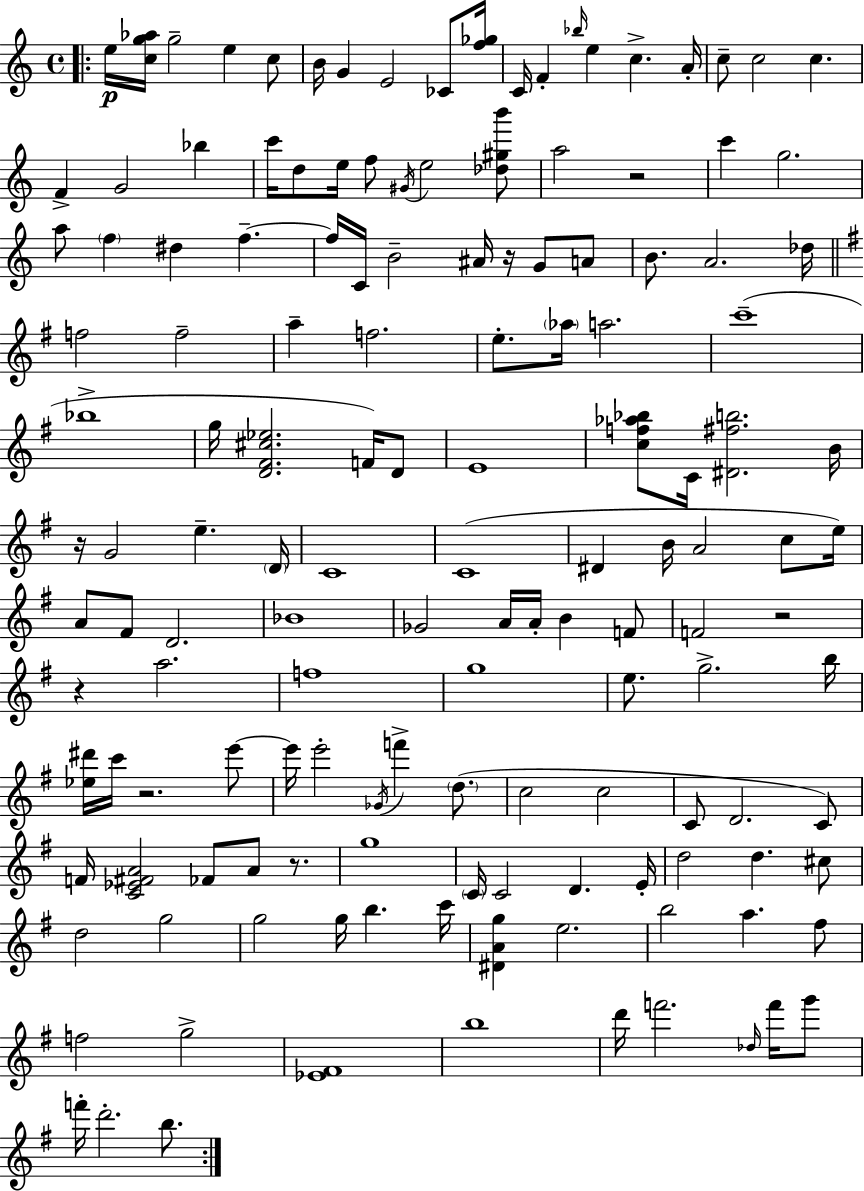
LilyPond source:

{
  \clef treble
  \time 4/4
  \defaultTimeSignature
  \key a \minor
  \repeat volta 2 { \bar ".|:" e''16\p <c'' g'' aes''>16 g''2-- e''4 c''8 | b'16 g'4 e'2 ces'8 <f'' ges''>16 | c'16 f'4-. \grace { bes''16 } e''4 c''4.-> a'16-. | c''8-- c''2 c''4. | \break f'4-> g'2 bes''4 | c'''16 d''8 e''16 f''8 \acciaccatura { gis'16 } e''2 <des'' gis'' b'''>8 | a''2 r2 | c'''4 g''2. | \break a''8 \parenthesize f''4 dis''4 f''4.--~ | f''16 c'16 b'2-- ais'16 r16 g'8 a'8 | b'8. a'2. des''16 | \bar "||" \break \key e \minor f''2 f''2-- | a''4-- f''2. | e''8.-. \parenthesize aes''16 a''2. | c'''1--( | \break bes''1-> | g''16 <d' fis' cis'' ees''>2. f'16) d'8 | e'1 | <c'' f'' aes'' bes''>8 c'16 <dis' fis'' b''>2. b'16 | \break r16 g'2 e''4.-- \parenthesize d'16 | c'1 | c'1( | dis'4 b'16 a'2 c''8 e''16) | \break a'8 fis'8 d'2. | bes'1 | ges'2 a'16 a'16-. b'4 f'8 | f'2 r2 | \break r4 a''2. | f''1 | g''1 | e''8. g''2.-> b''16 | \break <ees'' dis'''>16 c'''16 r2. e'''8~ | e'''16 e'''2-. \acciaccatura { ges'16 } f'''4-> \parenthesize d''8.( | c''2 c''2 | c'8 d'2. c'8) | \break f'16 <c' ees' fis' a'>2 fes'8 a'8 r8. | g''1 | \parenthesize c'16 c'2 d'4. e'16-. | d''2 d''4. cis''8 | \break d''2 g''2 | g''2 g''16 b''4. c'''16 | <dis' a' g''>4 e''2. | b''2 a''4. fis''8 | \break f''2 g''2-> | <ees' fis'>1 | b''1 | d'''16 f'''2. \grace { des''16 } f'''16 g'''8 | \break f'''16-. d'''2.-. b''8. | }
}